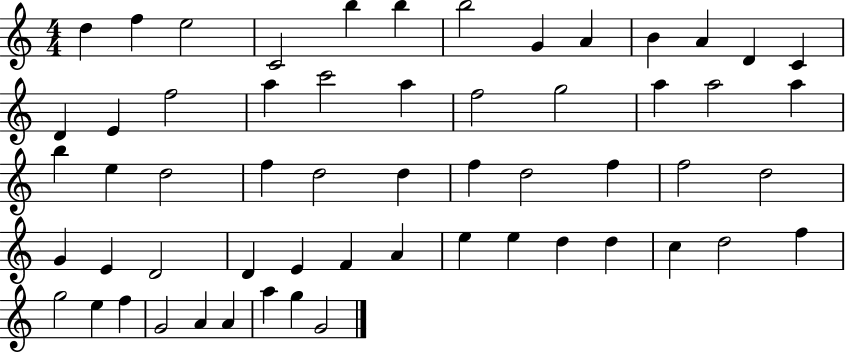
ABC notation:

X:1
T:
M:4/4
L:1/8
K:C
d2 f2 e4 | C4 b2 b2 | b4 G2 A2 | B2 A2 D2 C2 |
D2 E2 f4 | a2 c'4 a2 | f4 g4 | a2 a4 a2 |
b2 e2 d4 | f2 d4 d2 | f2 d4 f2 | f4 d4 |
G2 E2 D4 | D2 E2 F2 A2 | e2 e2 d2 d2 | c2 d4 f2 |
g4 e2 f2 | G4 A2 A2 | a2 g2 G4 |]